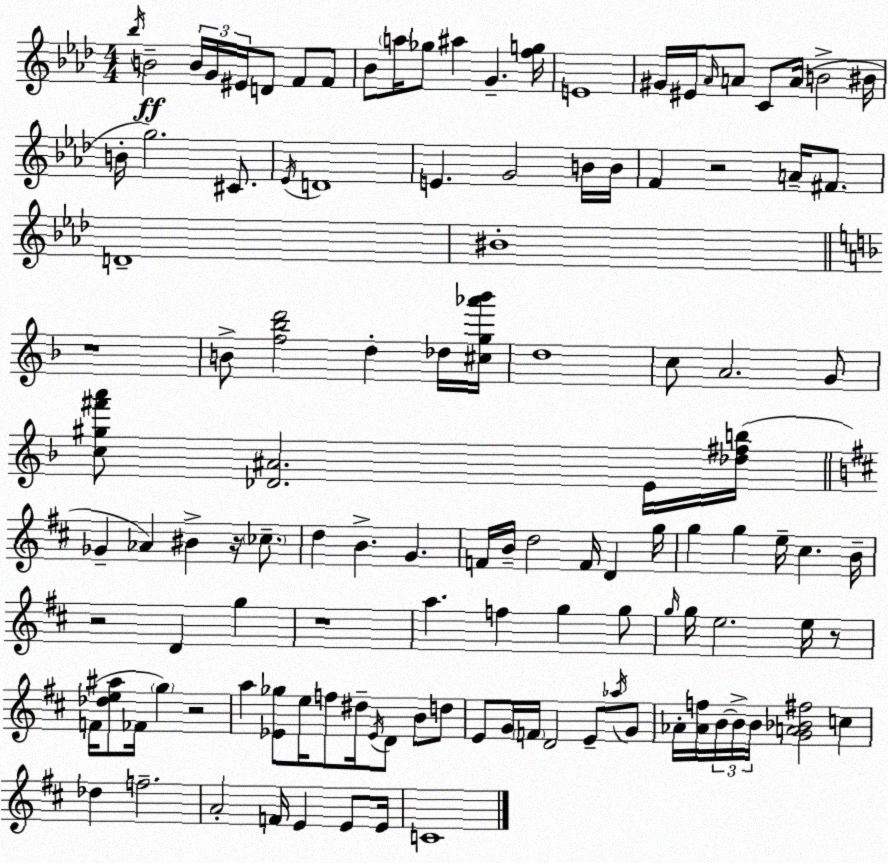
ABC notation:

X:1
T:
M:4/4
L:1/8
K:Ab
{/b/2} !ff!!tenuto!=B4 (3=B/2 G/2 ^E/2 =D F F | B =a/2 _g ^a2 !tenuto!=G3 [f=g]/2 | =E8 | ^G/2 ^E/2 {A/2} =A C (=A/2 !accent!=B4 ^B/2 |
.=B/2 g6) ^C3/2 | {/E/2} =D8 | =E3 G4 =B/2 =B/2 | F2 z4 !tenuto!=A/2 ^F3/2 |
!tenuto!=D8 | .^B8 ||
K:F
z8 | !accent!=B [f_bd']4 .d2 _d/2 [^cg_a'_b']/2 | d8 | c A6 G |
[c^g^f'a'] [_D^A]6 E/2 ([_d^f=b]/2 ||
K:D
!tenuto!_G2 _A2) !accent!^B2 z/2 !tenuto!_c3/2 | d2 !accent!B3 G3 | =F/2 !tenuto!B/2 d4 =F/2 D2 g/2 | g2 g2 !tenuto!e/2 c3 !tenuto!B/2 |
z4 D2 g2 | z8 | a3 =f2 g2 g | {g/2} g/2 e6 e/2 z |
(=F/2 [_de^a] _F/2 g2) z4 | a2 [_E_g] =e/2 =f !tenuto!^d/2 {/_E/2} =D B =d | E G/2 =F/2 D4 !tenuto!E {/_a/2} G | ._A/2 [_A=f]/2 (3B/2- !accent!B/2 B/2 [G=A_B^f]4 =c2 |
_d2 !tenuto!=f6 | .A4 =F/2 E2 E E/2 | =C8 |]